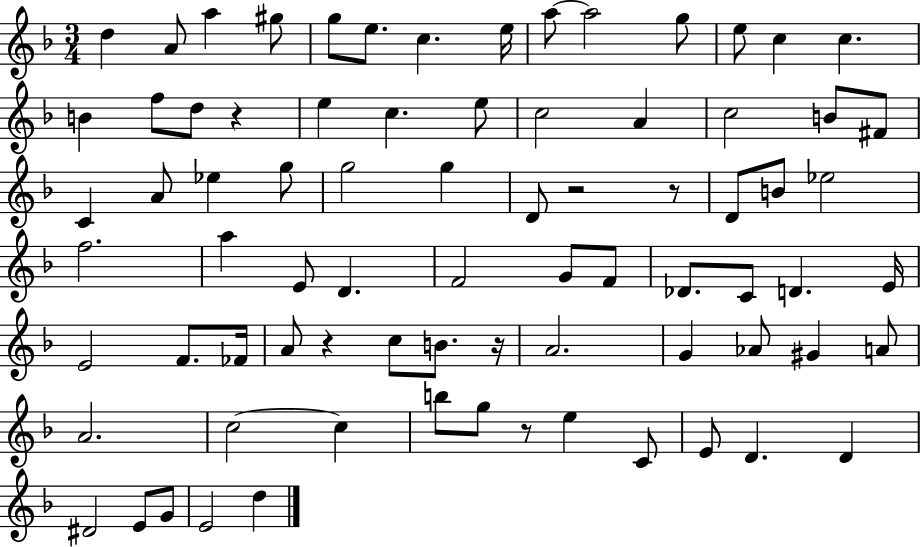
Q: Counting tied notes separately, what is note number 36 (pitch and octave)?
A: F5